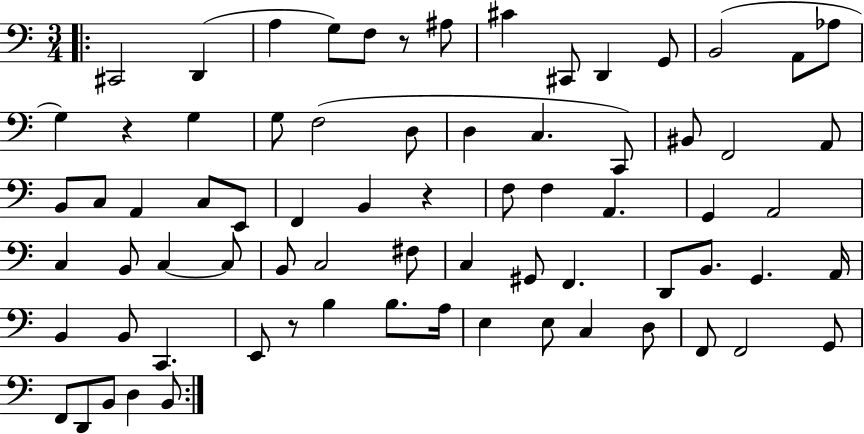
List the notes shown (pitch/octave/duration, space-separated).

C#2/h D2/q A3/q G3/e F3/e R/e A#3/e C#4/q C#2/e D2/q G2/e B2/h A2/e Ab3/e G3/q R/q G3/q G3/e F3/h D3/e D3/q C3/q. C2/e B#2/e F2/h A2/e B2/e C3/e A2/q C3/e E2/e F2/q B2/q R/q F3/e F3/q A2/q. G2/q A2/h C3/q B2/e C3/q C3/e B2/e C3/h F#3/e C3/q G#2/e F2/q. D2/e B2/e. G2/q. A2/s B2/q B2/e C2/q. E2/e R/e B3/q B3/e. A3/s E3/q E3/e C3/q D3/e F2/e F2/h G2/e F2/e D2/e B2/e D3/q B2/e